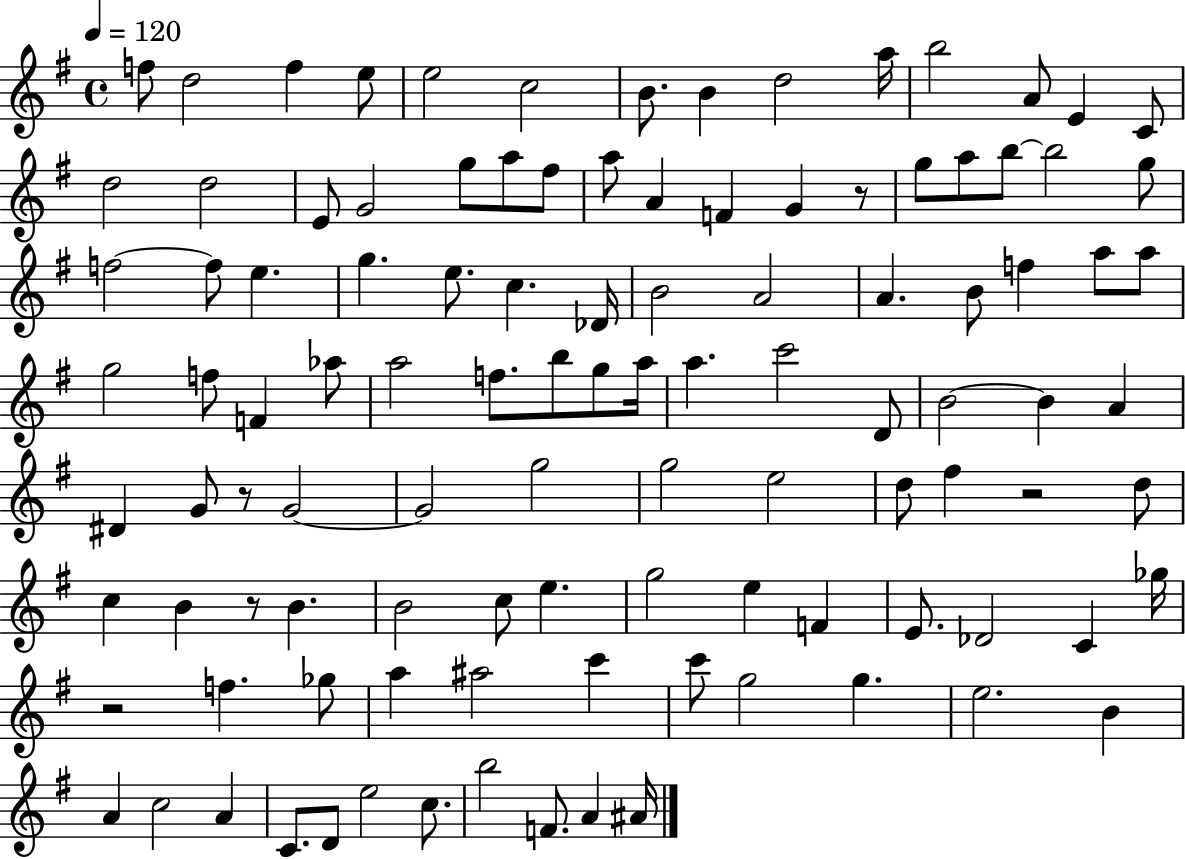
{
  \clef treble
  \time 4/4
  \defaultTimeSignature
  \key g \major
  \tempo 4 = 120
  f''8 d''2 f''4 e''8 | e''2 c''2 | b'8. b'4 d''2 a''16 | b''2 a'8 e'4 c'8 | \break d''2 d''2 | e'8 g'2 g''8 a''8 fis''8 | a''8 a'4 f'4 g'4 r8 | g''8 a''8 b''8~ b''2 g''8 | \break f''2~ f''8 e''4. | g''4. e''8. c''4. des'16 | b'2 a'2 | a'4. b'8 f''4 a''8 a''8 | \break g''2 f''8 f'4 aes''8 | a''2 f''8. b''8 g''8 a''16 | a''4. c'''2 d'8 | b'2~ b'4 a'4 | \break dis'4 g'8 r8 g'2~ | g'2 g''2 | g''2 e''2 | d''8 fis''4 r2 d''8 | \break c''4 b'4 r8 b'4. | b'2 c''8 e''4. | g''2 e''4 f'4 | e'8. des'2 c'4 ges''16 | \break r2 f''4. ges''8 | a''4 ais''2 c'''4 | c'''8 g''2 g''4. | e''2. b'4 | \break a'4 c''2 a'4 | c'8. d'8 e''2 c''8. | b''2 f'8. a'4 ais'16 | \bar "|."
}